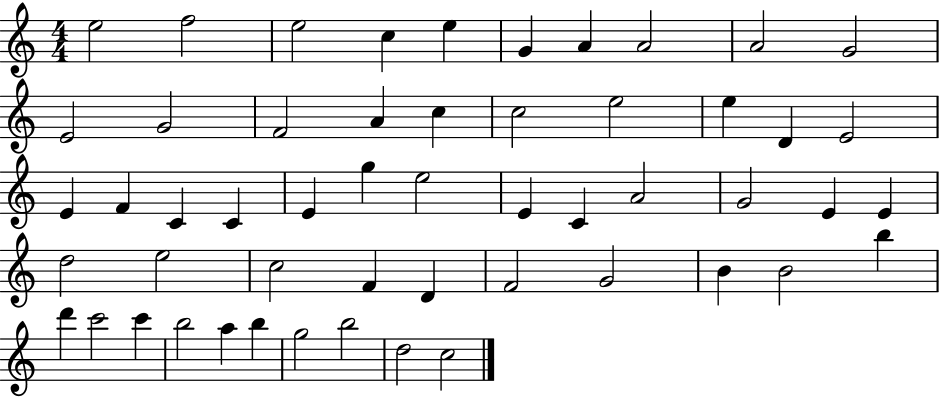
E5/h F5/h E5/h C5/q E5/q G4/q A4/q A4/h A4/h G4/h E4/h G4/h F4/h A4/q C5/q C5/h E5/h E5/q D4/q E4/h E4/q F4/q C4/q C4/q E4/q G5/q E5/h E4/q C4/q A4/h G4/h E4/q E4/q D5/h E5/h C5/h F4/q D4/q F4/h G4/h B4/q B4/h B5/q D6/q C6/h C6/q B5/h A5/q B5/q G5/h B5/h D5/h C5/h